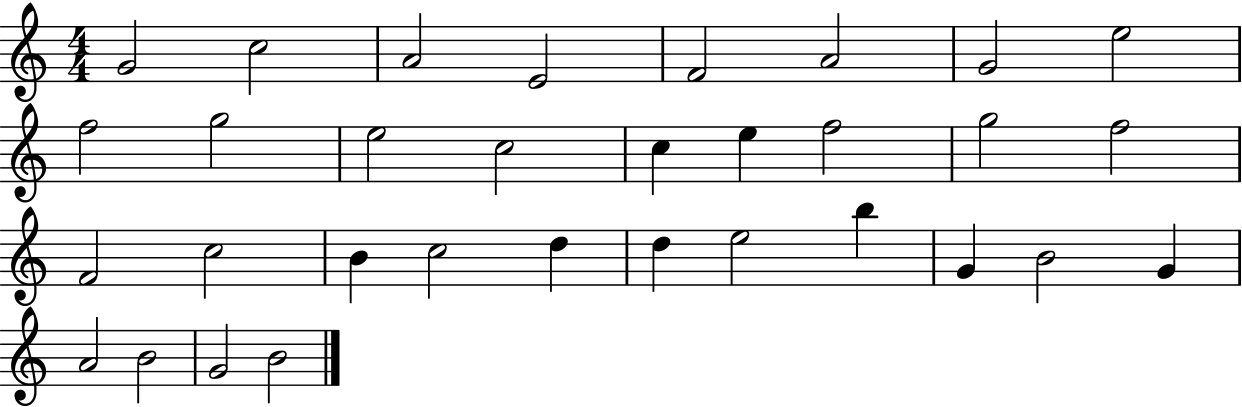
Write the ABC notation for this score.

X:1
T:
M:4/4
L:1/8
K:C
G4 c4 | A4 E4 | F4 A4 | G4 e4 |
f4 g4 | e4 c4 | c2 e2 f4 | g4 f4 |
F4 c4 | B2 c4 d2 | d2 e4 b2 | G2 B4 G2 |
A4 B4 | G4 B4 |]